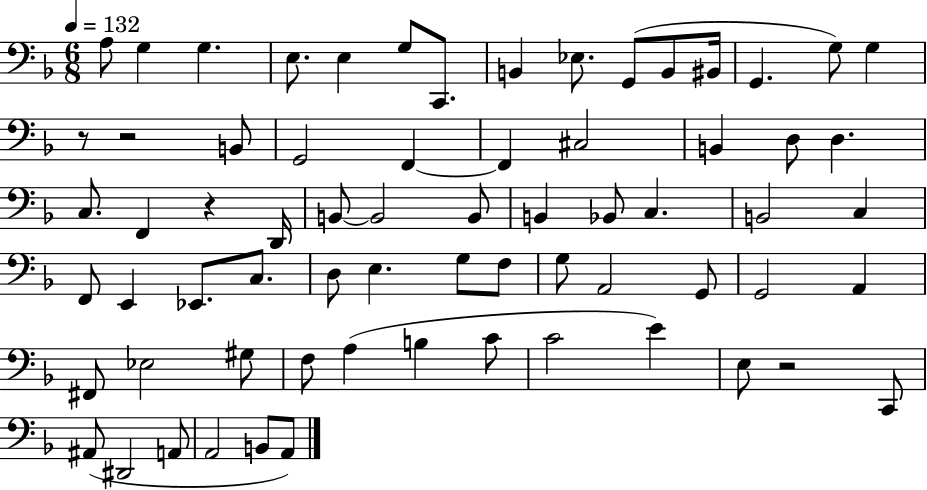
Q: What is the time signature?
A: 6/8